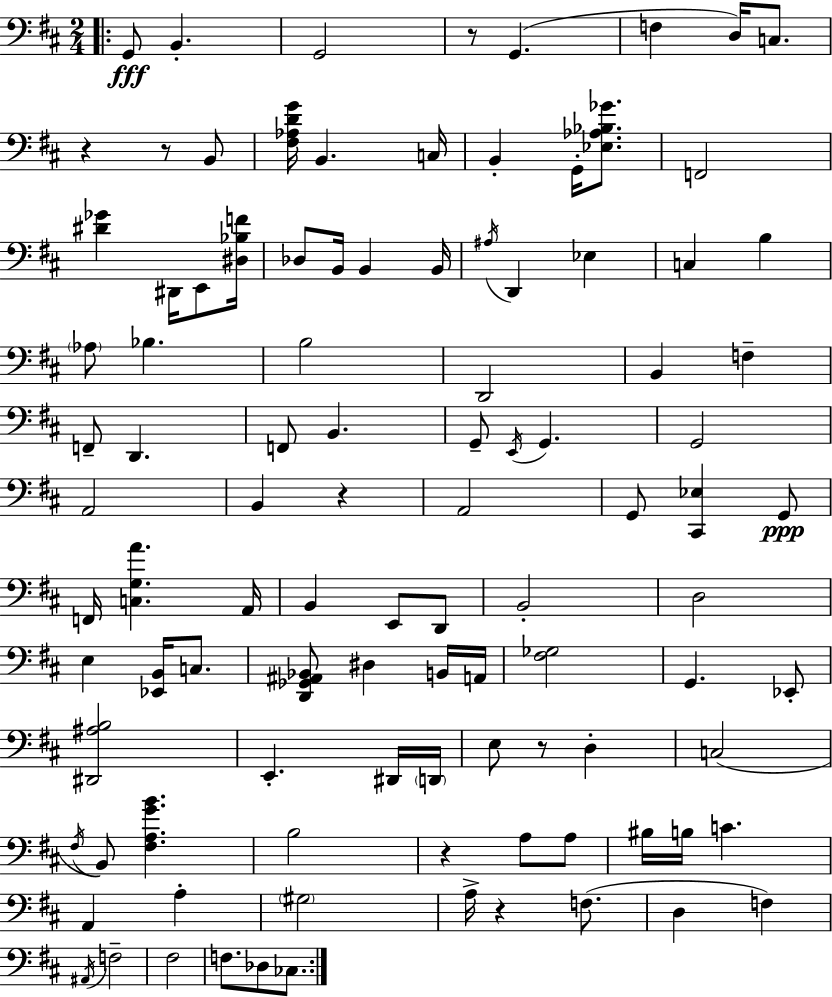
{
  \clef bass
  \numericTimeSignature
  \time 2/4
  \key d \major
  \repeat volta 2 { \bar ".|:" g,8\fff b,4.-. | g,2 | r8 g,4.( | f4 d16) c8. | \break r4 r8 b,8 | <fis aes d' g'>16 b,4. c16 | b,4-. g,16-. <ees aes bes ges'>8. | f,2 | \break <dis' ges'>4 dis,16 e,8 <dis bes f'>16 | des8 b,16 b,4 b,16 | \acciaccatura { ais16 } d,4 ees4 | c4 b4 | \break \parenthesize aes8 bes4. | b2 | d,2 | b,4 f4-- | \break f,8-- d,4. | f,8 b,4. | g,8-- \acciaccatura { e,16 } g,4. | g,2 | \break a,2 | b,4 r4 | a,2 | g,8 <cis, ees>4 g,8\ppp | \break f,16 <c g a'>4. a,16 | b,4 e,8 d,8 | b,2-. | d2 | \break e4 <ees, b,>16 c8. | <d, ges, ais, bes,>8 dis4 b,16 a,16 | <fis ges>2 | g,4. ees,8-. | \break <dis, ais b>2 | e,4.-. dis,16 \parenthesize d,16 | e8 r8 d4-. | c2( | \break \acciaccatura { fis16 } b,8) <fis a g' b'>4. | b2 | r4 a8 a8 | bis16 b16 c'4. | \break a,4 a4-. | \parenthesize gis2 | a16-> r4 f8.( | d4 f4) | \break \acciaccatura { ais,16 } f2-- | fis2 | f8. des8 ces8. | }
}